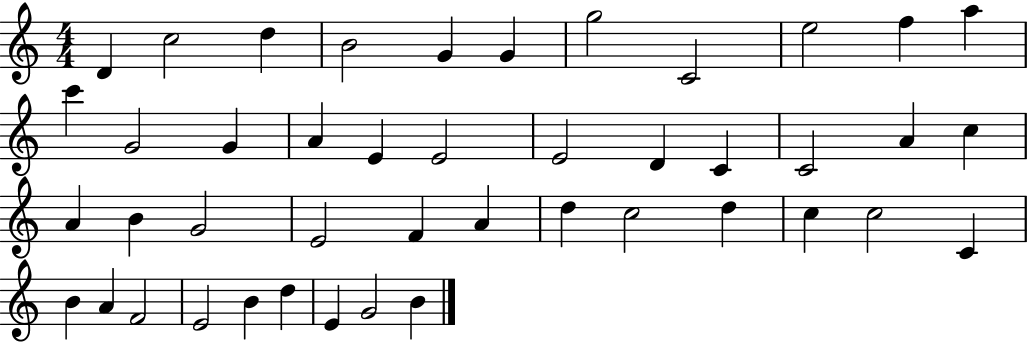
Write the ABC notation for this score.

X:1
T:
M:4/4
L:1/8
K:C
D2 c4 d2 | B4 G2 G2 | g4 C4 | e4 f2 a2 |
c'2 G4 G2 | A2 E2 E4 | E4 D2 C2 | C4 A2 c2 |
A2 B2 G4 | E4 F2 A2 | d2 c4 d2 | c2 c4 C2 |
B2 A2 F4 | E4 B2 d2 | E2 G4 B2 |]